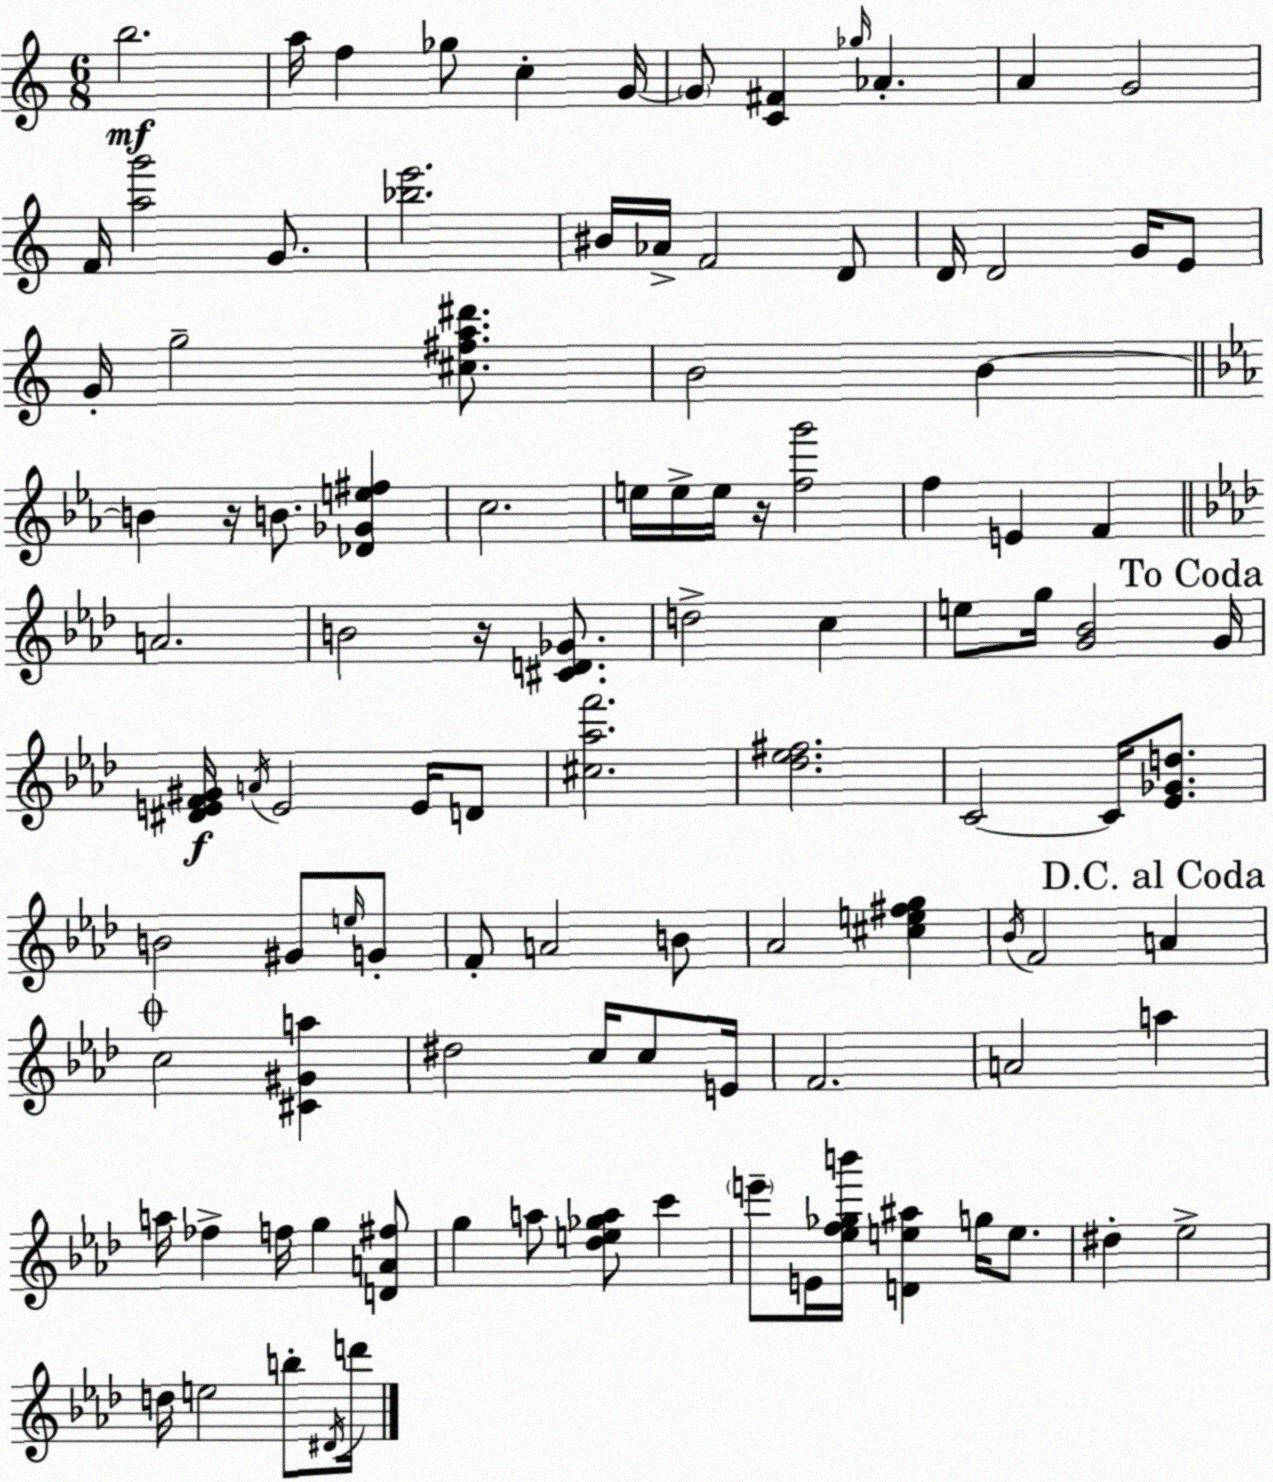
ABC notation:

X:1
T:
M:6/8
L:1/8
K:Am
!mf!b6 | a/2 f2 _g .c2 =G/2- | G [C^F]2 {_g/2} ._A3 | A2 G4 |
F/2 [ag']4 G3/2 | [_be']6 | ^B/2 !accent!_A/2 F4 D | D/2 D4 G/2 E |
.G/2 !tenuto!g4 [^c^fa^d']3/2 | B4 B2- ||
K:Cm
=B2 z/2 =B3/2 [_D_G=e^f]2 | c6 | =e/2 !accent!=e/2 =e/2 z/2 [fg']4 | f2 =E2 F2 ||
K:Ab
=A6 | =B4 z/2 [^C=D_G]3/2 | !accent!=d4 c2 | =e g/2 [GB]4 G/2 "^To Coda"|
!f![^D=EF^G]/2 {/=A/2} =E4 =E/2 =D | [^caf']6 | [de^f]6 | C4- C/2 [E_G=d]3/2 |
=B4 ^G {=e/2} .=G | .F =A4 =B | A4 [^c=e^fg]2 | {/B/2} F4 =A2 "^D.C. al Coda"|
!coda!c4 [^C^G=a]2 | ^d4 c/2 c =E/2 | F6 | =A4 =a2 |
=a/2 !accent!_f2 =f/2 g2 [=D=A^f] | g2 =a [d=e_g=a] c'2 | !tenuto!=e' =E/2 [_ef_g=b']/2 [=D=e^a]2 =g/2 =e3/2 | .^d2 !accent!e4 |
=d/2 =e4 .=b {/^D/2} =d'/2 |]